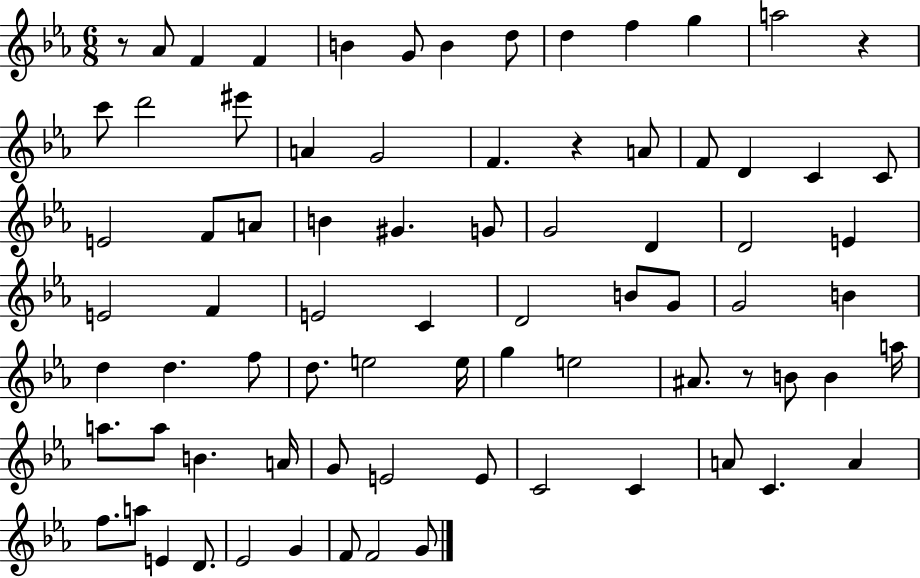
R/e Ab4/e F4/q F4/q B4/q G4/e B4/q D5/e D5/q F5/q G5/q A5/h R/q C6/e D6/h E#6/e A4/q G4/h F4/q. R/q A4/e F4/e D4/q C4/q C4/e E4/h F4/e A4/e B4/q G#4/q. G4/e G4/h D4/q D4/h E4/q E4/h F4/q E4/h C4/q D4/h B4/e G4/e G4/h B4/q D5/q D5/q. F5/e D5/e. E5/h E5/s G5/q E5/h A#4/e. R/e B4/e B4/q A5/s A5/e. A5/e B4/q. A4/s G4/e E4/h E4/e C4/h C4/q A4/e C4/q. A4/q F5/e. A5/e E4/q D4/e. Eb4/h G4/q F4/e F4/h G4/e